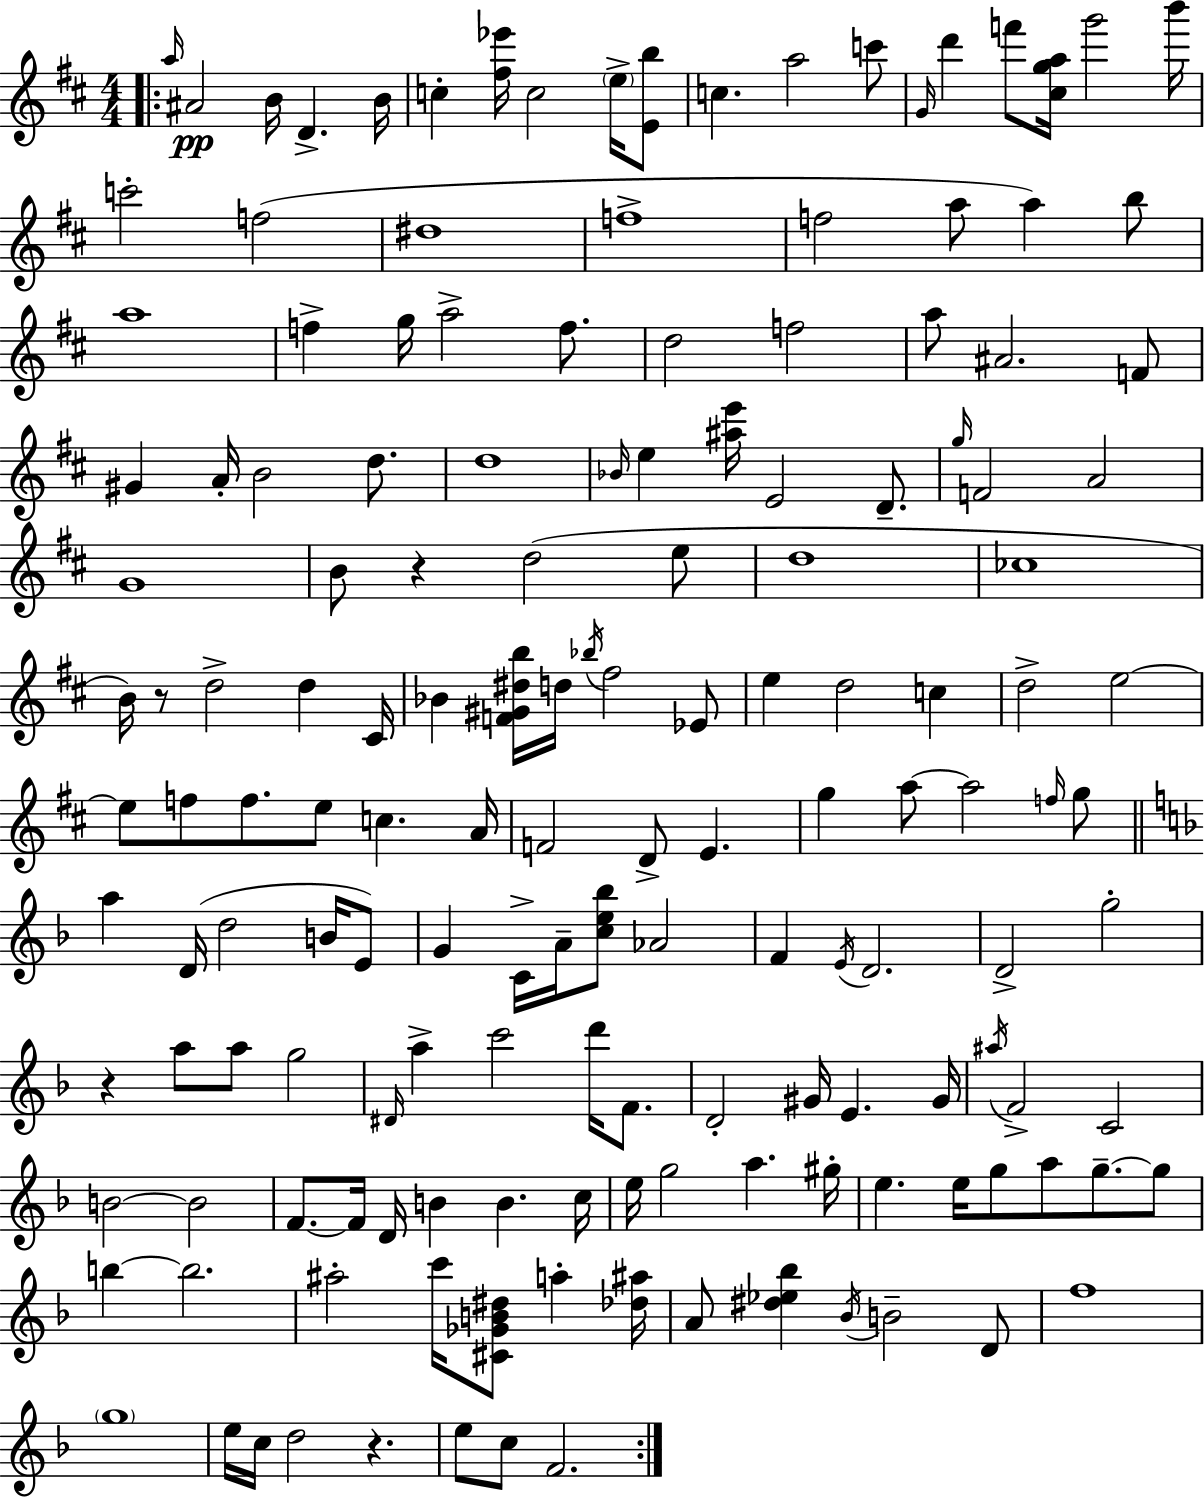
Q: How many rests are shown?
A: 4